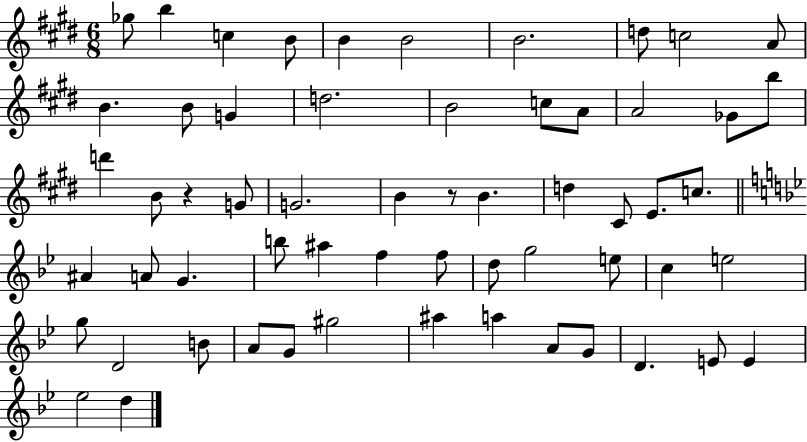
{
  \clef treble
  \numericTimeSignature
  \time 6/8
  \key e \major
  ges''8 b''4 c''4 b'8 | b'4 b'2 | b'2. | d''8 c''2 a'8 | \break b'4. b'8 g'4 | d''2. | b'2 c''8 a'8 | a'2 ges'8 b''8 | \break d'''4 b'8 r4 g'8 | g'2. | b'4 r8 b'4. | d''4 cis'8 e'8. c''8. | \break \bar "||" \break \key bes \major ais'4 a'8 g'4. | b''8 ais''4 f''4 f''8 | d''8 g''2 e''8 | c''4 e''2 | \break g''8 d'2 b'8 | a'8 g'8 gis''2 | ais''4 a''4 a'8 g'8 | d'4. e'8 e'4 | \break ees''2 d''4 | \bar "|."
}